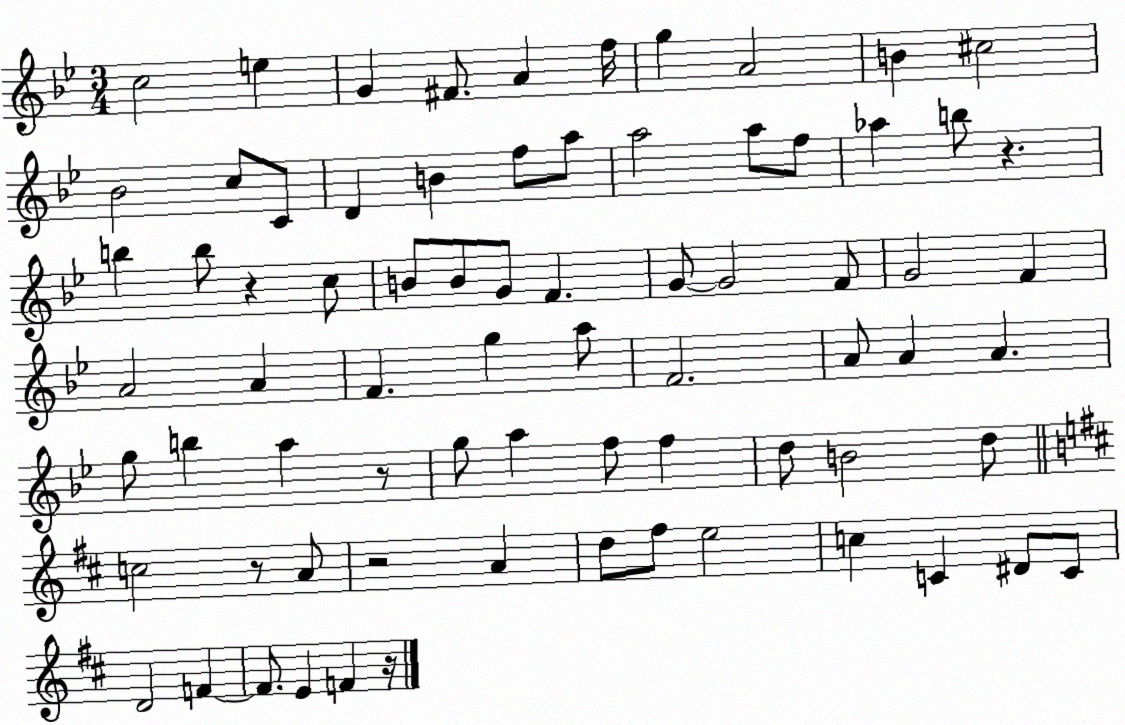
X:1
T:
M:3/4
L:1/8
K:Bb
c4 =e2 | G2 ^F3/2 A2 =f/2 | g2 A4 | =B2 ^c4 |
B4 c C | D2 =B2 f a | a4 a f | _a2 =b z3 |
=b2 =b z2 c | =B =B G F3 | G- G4 F | G4 F2 |
A4 A2 | F3 g2 a | F6 | A A2 A3 |
g =b2 a2 z | g a2 f f2 | d =B4 d ||
K:Bm
=c4 z A | z4 A2 | d f e4 | =c2 =C2 ^D =C |
D4 =F2- | =F3/2 E2 =F2 z/2 |]